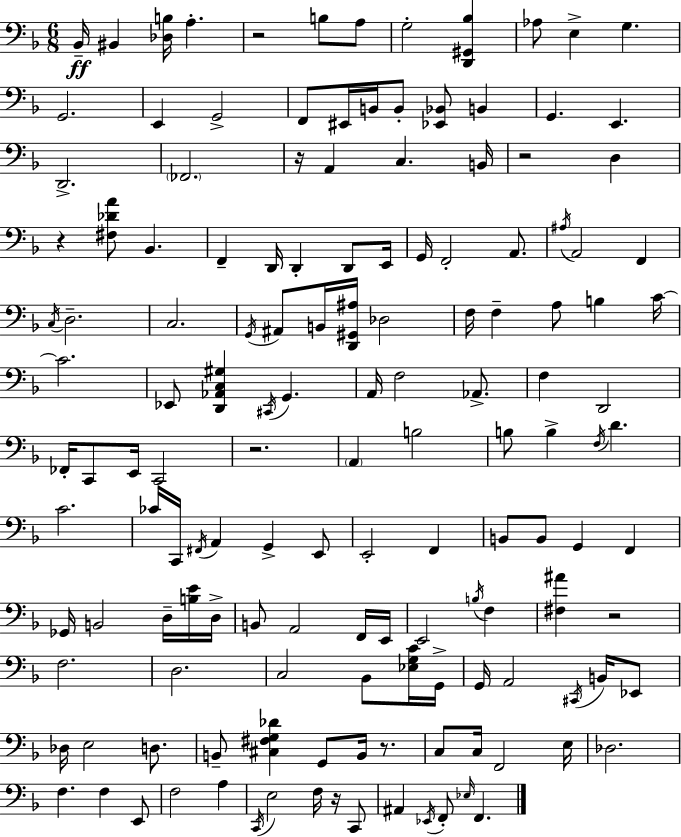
{
  \clef bass
  \numericTimeSignature
  \time 6/8
  \key f \major
  bes,16--\ff bis,4 <des b>16 a4.-. | r2 b8 a8 | g2-. <d, gis, bes>4 | aes8 e4-> g4. | \break g,2. | e,4 g,2-> | f,8 eis,16 b,16 b,8-. <ees, bes,>8 b,4 | g,4. e,4. | \break d,2.-> | \parenthesize fes,2. | r16 a,4 c4. b,16 | r2 d4 | \break r4 <fis des' a'>8 bes,4. | f,4-- d,16 d,4-. d,8 e,16 | g,16 f,2-. a,8. | \acciaccatura { ais16 } a,2 f,4 | \break \acciaccatura { c16 } d2.-- | c2. | \acciaccatura { g,16 } ais,8 b,16 <d, gis, ais>16 des2 | f16 f4-- a8 b4 c'16~ | \break c'2. | ees,8 <d, aes, c gis>4 \acciaccatura { cis,16 } g,4. | a,16 f2 aes,8.-> | f4 d,2 | \break fes,16-. c,8 e,16 c,2 | r2. | \parenthesize a,4 b2 | b8 b4-> \acciaccatura { f16 } d'4. | \break c'2. | ces'16 c,16 \acciaccatura { fis,16 } a,4 g,4-> e,8 | e,2-. f,4 | b,8 b,8 g,4 f,4 | \break ges,16 b,2 d16-- <b e'>16 d16-> | b,8 a,2 f,16 e,16 | e,2 \acciaccatura { b16 } f4 | <fis ais'>4 r2 | \break f2. | d2. | c2 bes,8 <ees g c'>16 g,16-> | g,16 a,2 \acciaccatura { cis,16 } b,16 ees,8 | \break des16 e2 d8. | b,8-- <cis fis g des'>4 g,8 b,16 r8. | c8 c16 f,2 e16 | des2. | \break f4. f4 e,8 | f2 a4 | \acciaccatura { c,16 } e2 f16 r16 c,8 | ais,4 \acciaccatura { ees,16 } f,8-. \grace { ees16 } f,4. | \break \bar "|."
}